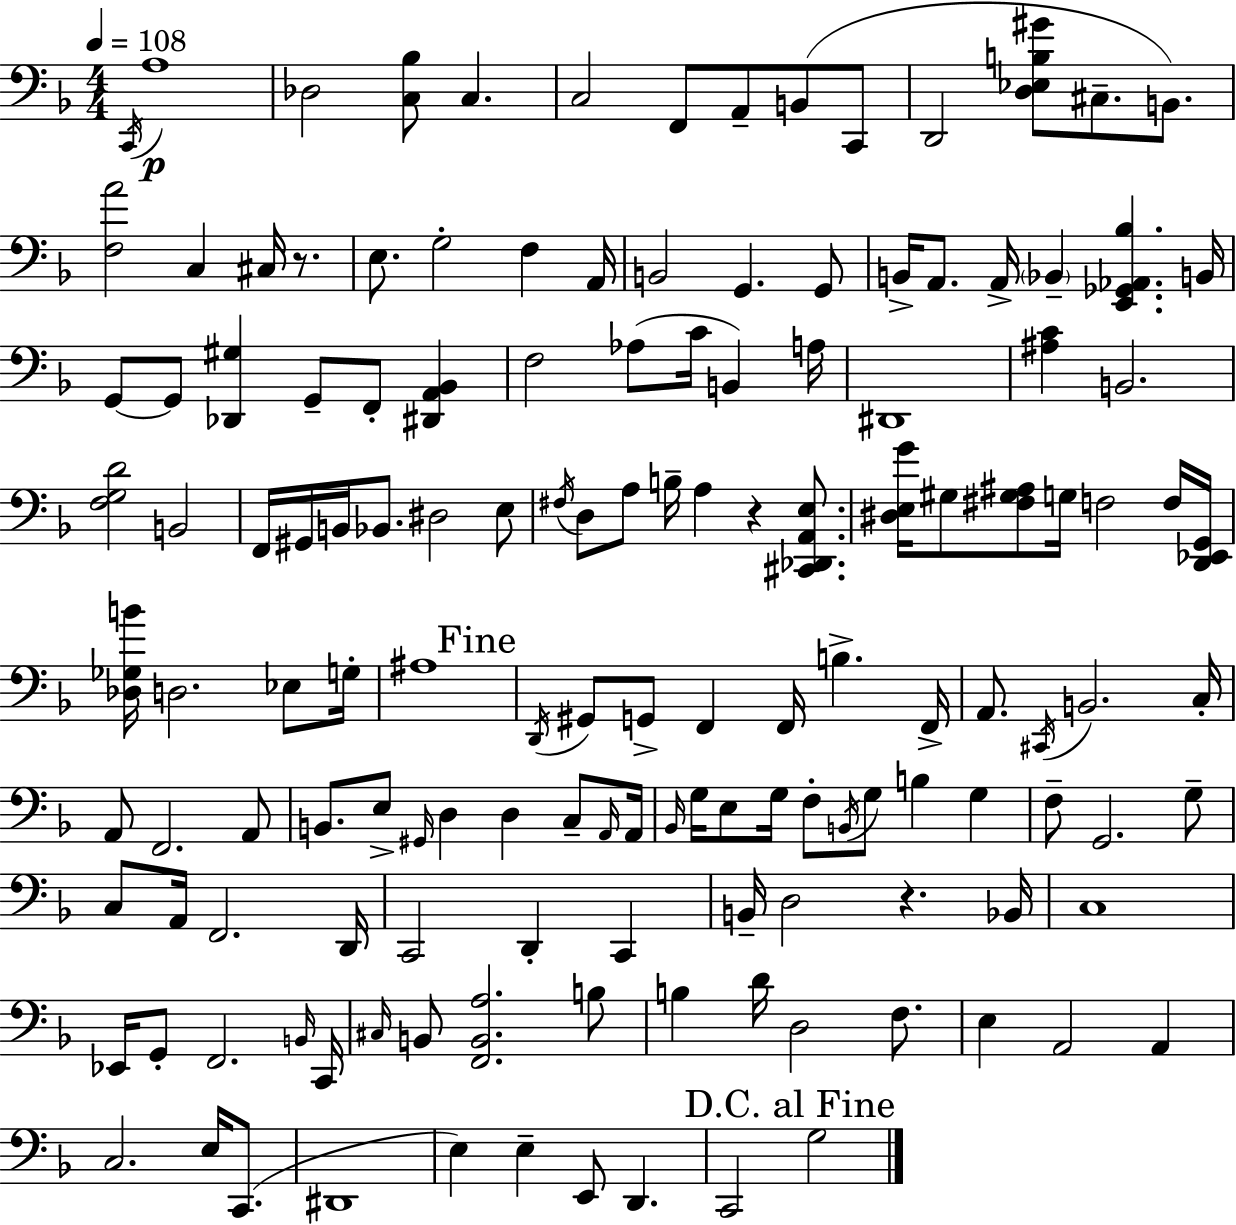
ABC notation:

X:1
T:
M:4/4
L:1/8
Q:1/4=108
K:F clef=bass
{/C,,/2} !p!A,8 | _D,4 [C,B,] C,3 | C,4 F,, !tenuto!A,, (=B,, C,, | D,,4 [D,_E,=B,^G] !tenuto!^C,3/2 =B,,3/2) |
[F,A]4 C,2 ^C,/2 z3/2 | E,3/2 .G,4 F,2 A,,/2 | =B,,4 G,,3 G,, | !accent!=B,,/2 A,,3/2 !accent!A,,/2 !tenuto!_B,,2 [E,,_G,,_A,,_B,]3 =B,,/2 |
G,,- G,, [_D,,^G,]2 !tenuto!=G,, .F,, [^D,,A,,B,,]2 | F,4 (_A, C/2 =B,,2) =A,/2 | ^D,,8 | [^A,C]2 =B,,6 |
[F,G,D]4 =B,,4 | F,,/2 ^G,,/2 =B,,/2 _B,,3/2 ^D,4 E, | {/^F,/2} D, A, !tenuto!=B,/2 A,2 z2 [^C,,_D,,A,,E,]3/2 | [^D,E,G]/2 ^G, [^F,^G,^A,] =G,/2 =F,4 =F,/2 [=D,,_E,,=G,,]/2 |
[_D,_G,=B]/2 =D,6 _E, .=G,/2 | ^A,8 "^Fine"| {/D,,/2} ^G,, !accent!=G,, F,,2 F,,/2 !accent!=B,3 !accent!F,,/2 | A,,3/2 {/^C,,/2} =B,,6 .=C,/2 |
A,, F,,6 A,, | =B,,3/2 !accent!E, {^G,,/2} D,2 D,2 !tenuto!C, {A,,/2} A,,/2 | {B,,/2} G,/2 E, G,/2 .F, {/=B,,/2} G, =B,2 G,2 | !tenuto!F, G,,6 !tenuto!G, |
C, A,,/2 F,,6 D,,/2 | C,,4 .D,,2 C,,2 | !tenuto!=B,,/2 D,4 z3 _B,,/2 | C,8 |
_E,,/2 .G,, F,,6 {=B,,/2} C,,/2 | {^C,/2} =B,, [F,,=B,,A,]6 =B, | =B,2 D/2 D,4 F,3/2 | E,2 A,,4 A,,2 |
C,6 E,/2 (C,,3/2 | ^D,,8 | E,2) !tenuto!E,2 E,, D,,3 | C,,4 G,4 "^D.C. al Fine"|]